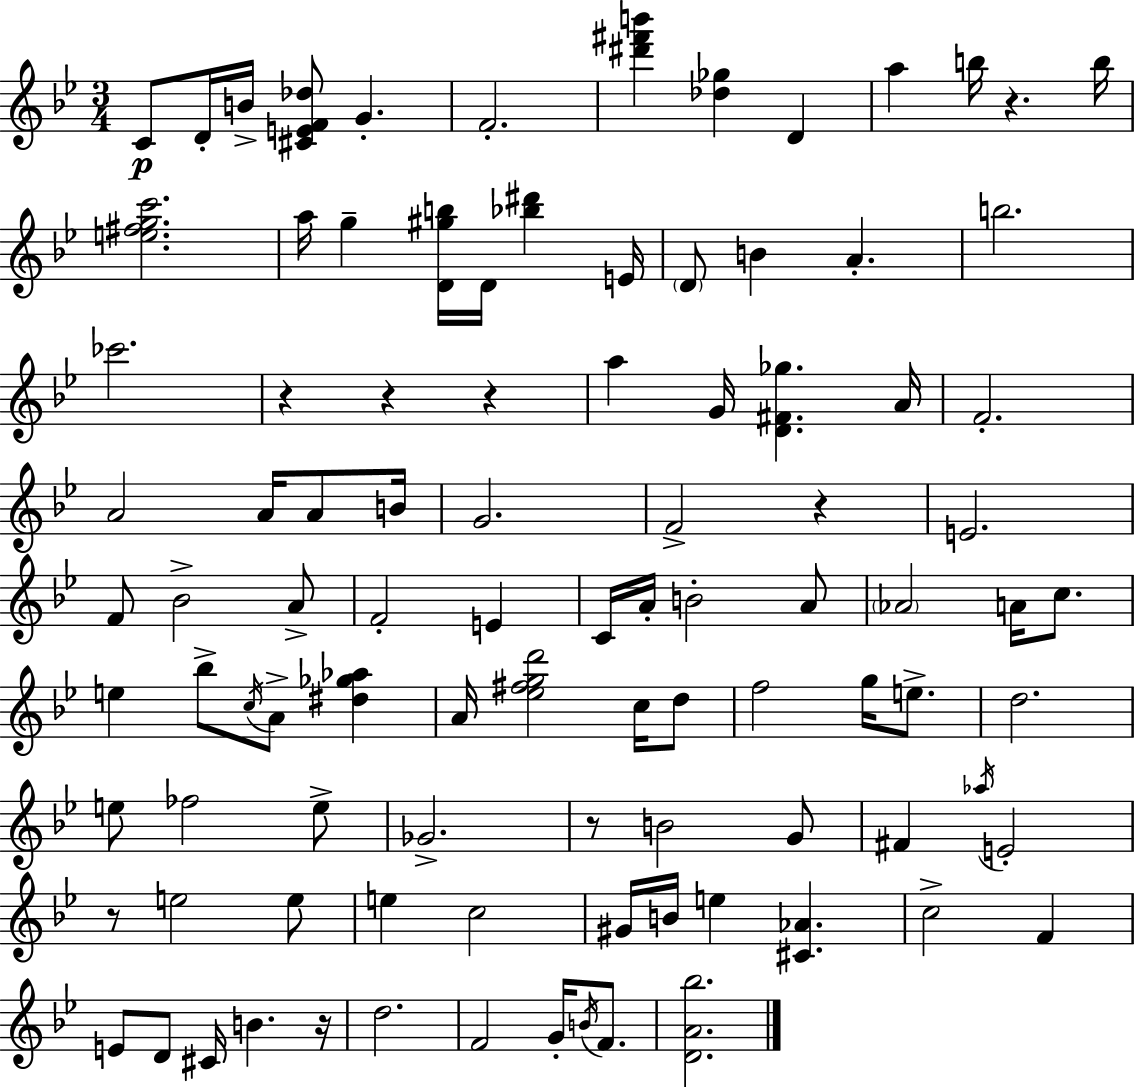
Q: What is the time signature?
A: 3/4